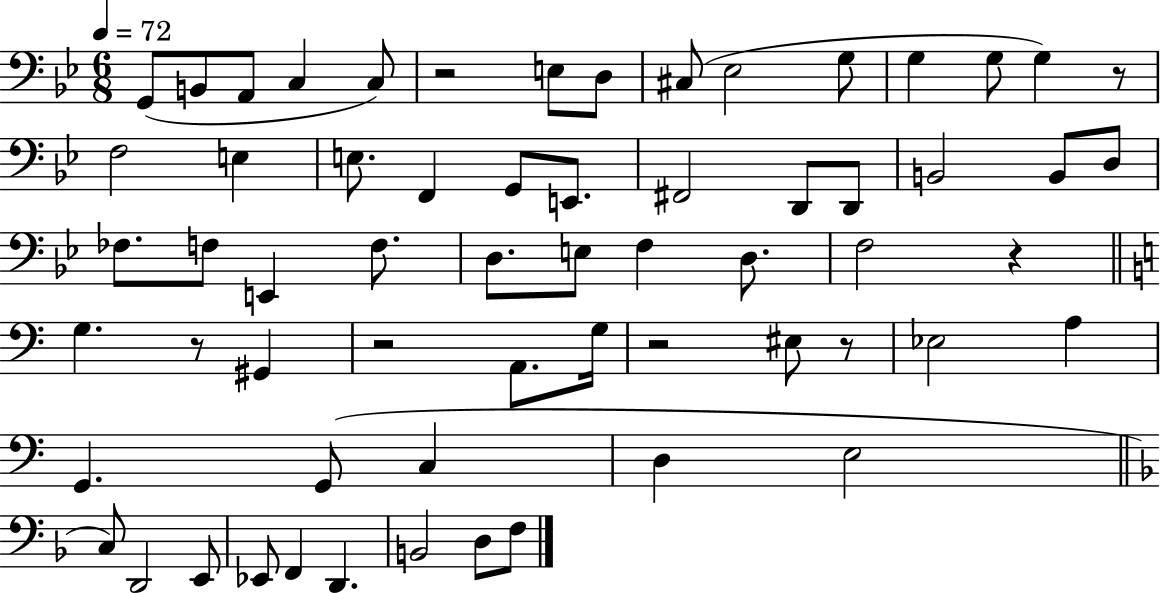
G2/e B2/e A2/e C3/q C3/e R/h E3/e D3/e C#3/e Eb3/h G3/e G3/q G3/e G3/q R/e F3/h E3/q E3/e. F2/q G2/e E2/e. F#2/h D2/e D2/e B2/h B2/e D3/e Fb3/e. F3/e E2/q F3/e. D3/e. E3/e F3/q D3/e. F3/h R/q G3/q. R/e G#2/q R/h A2/e. G3/s R/h E#3/e R/e Eb3/h A3/q G2/q. G2/e C3/q D3/q E3/h C3/e D2/h E2/e Eb2/e F2/q D2/q. B2/h D3/e F3/e